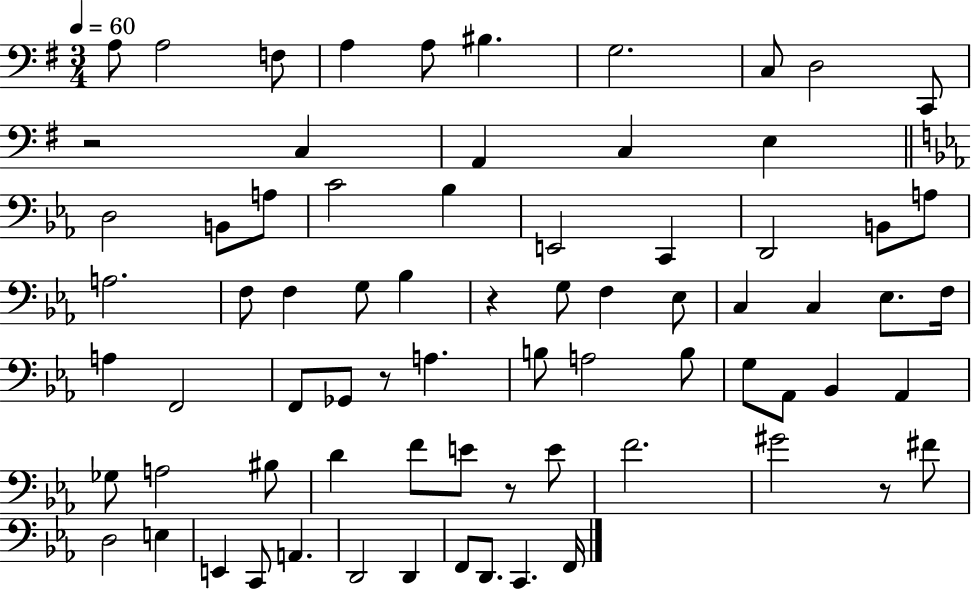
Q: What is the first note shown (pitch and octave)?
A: A3